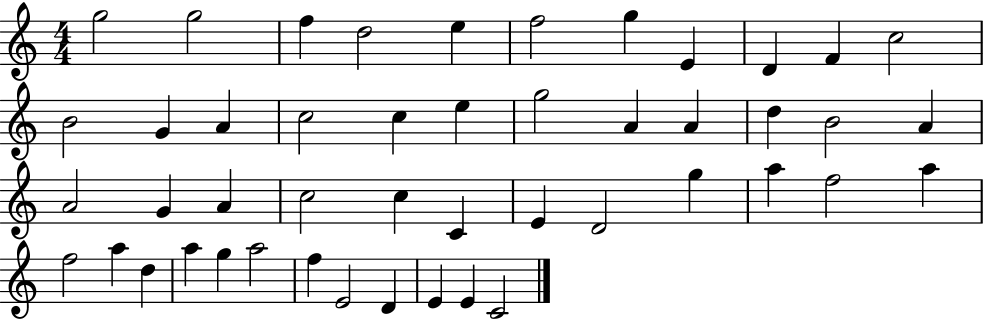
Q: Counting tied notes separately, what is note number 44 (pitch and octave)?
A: D4